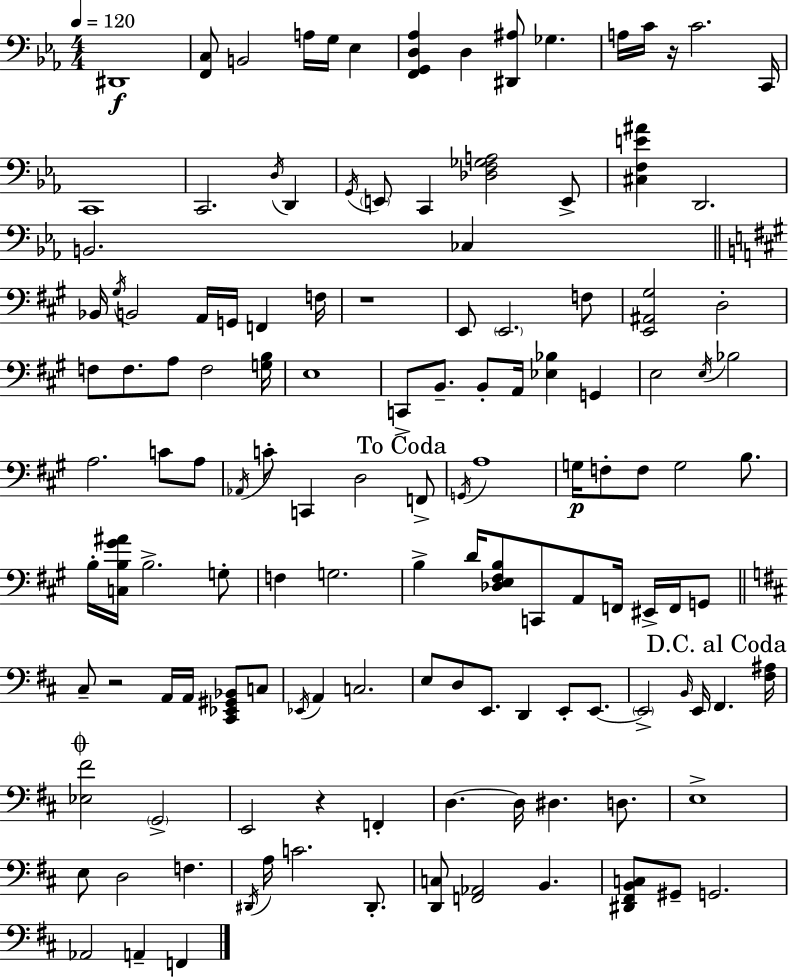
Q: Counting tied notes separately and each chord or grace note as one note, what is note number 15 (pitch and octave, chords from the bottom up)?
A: C2